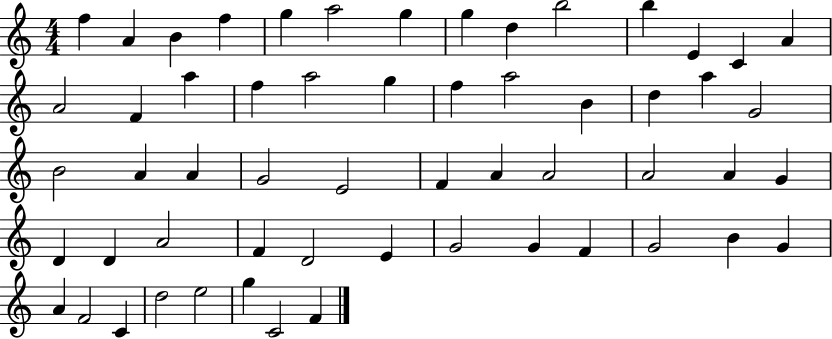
{
  \clef treble
  \numericTimeSignature
  \time 4/4
  \key c \major
  f''4 a'4 b'4 f''4 | g''4 a''2 g''4 | g''4 d''4 b''2 | b''4 e'4 c'4 a'4 | \break a'2 f'4 a''4 | f''4 a''2 g''4 | f''4 a''2 b'4 | d''4 a''4 g'2 | \break b'2 a'4 a'4 | g'2 e'2 | f'4 a'4 a'2 | a'2 a'4 g'4 | \break d'4 d'4 a'2 | f'4 d'2 e'4 | g'2 g'4 f'4 | g'2 b'4 g'4 | \break a'4 f'2 c'4 | d''2 e''2 | g''4 c'2 f'4 | \bar "|."
}